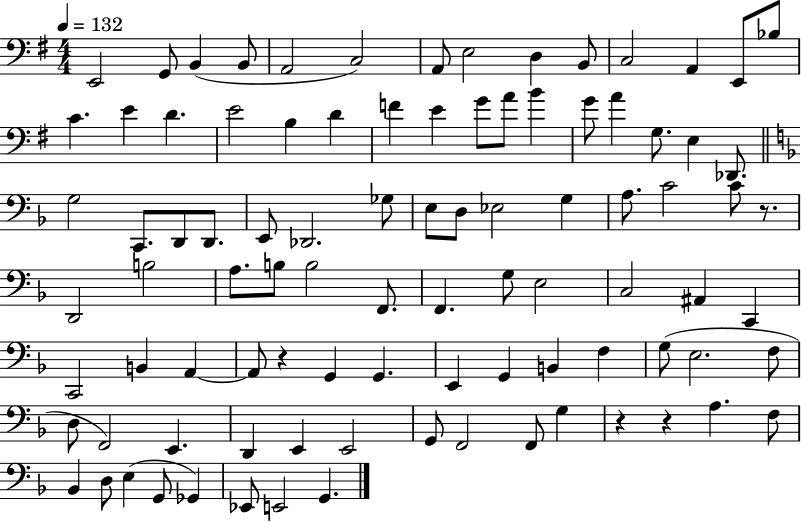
X:1
T:
M:4/4
L:1/8
Q:1/4=132
K:G clef=bass
E,,4 G,, (B,,2 B,, | A,,4 C,4) | A,, E,4 D,2 B,, | C,4 A,,2 E,, _B, |
C3 E2 D3 | E4 B,2 D2 | =F2 E2 G A B2 | G A2 G,3/2 E,2 _D,,3/2 ||
K:F clef=bass
G,4 C,,3/2 D,, D,,3/2 | E,, _D,,6 _G, | E, D, _E,4 G,2 | A,3/2 C4 C z3/2 |
D,,4 =B,4 | A,3/2 =B, =B,4 F,,3/2 | F,,3 G, E,4 | C,4 ^A,,2 C,,2 |
C,,4 =B,,2 A,,2- | A,, z2 G,,2 G,,3 | E,,2 G,,2 =B,,2 F,2 | (G, E,6 F, |
D, F,,4) E,,3 | D,,2 E,,2 E,,4 | G,, F,,4 F,, G,2 | z2 z2 A,3 F, |
B,,2 D, (E,2 G,, _G,,2) | _E,, =E,,4 G,,3 |]